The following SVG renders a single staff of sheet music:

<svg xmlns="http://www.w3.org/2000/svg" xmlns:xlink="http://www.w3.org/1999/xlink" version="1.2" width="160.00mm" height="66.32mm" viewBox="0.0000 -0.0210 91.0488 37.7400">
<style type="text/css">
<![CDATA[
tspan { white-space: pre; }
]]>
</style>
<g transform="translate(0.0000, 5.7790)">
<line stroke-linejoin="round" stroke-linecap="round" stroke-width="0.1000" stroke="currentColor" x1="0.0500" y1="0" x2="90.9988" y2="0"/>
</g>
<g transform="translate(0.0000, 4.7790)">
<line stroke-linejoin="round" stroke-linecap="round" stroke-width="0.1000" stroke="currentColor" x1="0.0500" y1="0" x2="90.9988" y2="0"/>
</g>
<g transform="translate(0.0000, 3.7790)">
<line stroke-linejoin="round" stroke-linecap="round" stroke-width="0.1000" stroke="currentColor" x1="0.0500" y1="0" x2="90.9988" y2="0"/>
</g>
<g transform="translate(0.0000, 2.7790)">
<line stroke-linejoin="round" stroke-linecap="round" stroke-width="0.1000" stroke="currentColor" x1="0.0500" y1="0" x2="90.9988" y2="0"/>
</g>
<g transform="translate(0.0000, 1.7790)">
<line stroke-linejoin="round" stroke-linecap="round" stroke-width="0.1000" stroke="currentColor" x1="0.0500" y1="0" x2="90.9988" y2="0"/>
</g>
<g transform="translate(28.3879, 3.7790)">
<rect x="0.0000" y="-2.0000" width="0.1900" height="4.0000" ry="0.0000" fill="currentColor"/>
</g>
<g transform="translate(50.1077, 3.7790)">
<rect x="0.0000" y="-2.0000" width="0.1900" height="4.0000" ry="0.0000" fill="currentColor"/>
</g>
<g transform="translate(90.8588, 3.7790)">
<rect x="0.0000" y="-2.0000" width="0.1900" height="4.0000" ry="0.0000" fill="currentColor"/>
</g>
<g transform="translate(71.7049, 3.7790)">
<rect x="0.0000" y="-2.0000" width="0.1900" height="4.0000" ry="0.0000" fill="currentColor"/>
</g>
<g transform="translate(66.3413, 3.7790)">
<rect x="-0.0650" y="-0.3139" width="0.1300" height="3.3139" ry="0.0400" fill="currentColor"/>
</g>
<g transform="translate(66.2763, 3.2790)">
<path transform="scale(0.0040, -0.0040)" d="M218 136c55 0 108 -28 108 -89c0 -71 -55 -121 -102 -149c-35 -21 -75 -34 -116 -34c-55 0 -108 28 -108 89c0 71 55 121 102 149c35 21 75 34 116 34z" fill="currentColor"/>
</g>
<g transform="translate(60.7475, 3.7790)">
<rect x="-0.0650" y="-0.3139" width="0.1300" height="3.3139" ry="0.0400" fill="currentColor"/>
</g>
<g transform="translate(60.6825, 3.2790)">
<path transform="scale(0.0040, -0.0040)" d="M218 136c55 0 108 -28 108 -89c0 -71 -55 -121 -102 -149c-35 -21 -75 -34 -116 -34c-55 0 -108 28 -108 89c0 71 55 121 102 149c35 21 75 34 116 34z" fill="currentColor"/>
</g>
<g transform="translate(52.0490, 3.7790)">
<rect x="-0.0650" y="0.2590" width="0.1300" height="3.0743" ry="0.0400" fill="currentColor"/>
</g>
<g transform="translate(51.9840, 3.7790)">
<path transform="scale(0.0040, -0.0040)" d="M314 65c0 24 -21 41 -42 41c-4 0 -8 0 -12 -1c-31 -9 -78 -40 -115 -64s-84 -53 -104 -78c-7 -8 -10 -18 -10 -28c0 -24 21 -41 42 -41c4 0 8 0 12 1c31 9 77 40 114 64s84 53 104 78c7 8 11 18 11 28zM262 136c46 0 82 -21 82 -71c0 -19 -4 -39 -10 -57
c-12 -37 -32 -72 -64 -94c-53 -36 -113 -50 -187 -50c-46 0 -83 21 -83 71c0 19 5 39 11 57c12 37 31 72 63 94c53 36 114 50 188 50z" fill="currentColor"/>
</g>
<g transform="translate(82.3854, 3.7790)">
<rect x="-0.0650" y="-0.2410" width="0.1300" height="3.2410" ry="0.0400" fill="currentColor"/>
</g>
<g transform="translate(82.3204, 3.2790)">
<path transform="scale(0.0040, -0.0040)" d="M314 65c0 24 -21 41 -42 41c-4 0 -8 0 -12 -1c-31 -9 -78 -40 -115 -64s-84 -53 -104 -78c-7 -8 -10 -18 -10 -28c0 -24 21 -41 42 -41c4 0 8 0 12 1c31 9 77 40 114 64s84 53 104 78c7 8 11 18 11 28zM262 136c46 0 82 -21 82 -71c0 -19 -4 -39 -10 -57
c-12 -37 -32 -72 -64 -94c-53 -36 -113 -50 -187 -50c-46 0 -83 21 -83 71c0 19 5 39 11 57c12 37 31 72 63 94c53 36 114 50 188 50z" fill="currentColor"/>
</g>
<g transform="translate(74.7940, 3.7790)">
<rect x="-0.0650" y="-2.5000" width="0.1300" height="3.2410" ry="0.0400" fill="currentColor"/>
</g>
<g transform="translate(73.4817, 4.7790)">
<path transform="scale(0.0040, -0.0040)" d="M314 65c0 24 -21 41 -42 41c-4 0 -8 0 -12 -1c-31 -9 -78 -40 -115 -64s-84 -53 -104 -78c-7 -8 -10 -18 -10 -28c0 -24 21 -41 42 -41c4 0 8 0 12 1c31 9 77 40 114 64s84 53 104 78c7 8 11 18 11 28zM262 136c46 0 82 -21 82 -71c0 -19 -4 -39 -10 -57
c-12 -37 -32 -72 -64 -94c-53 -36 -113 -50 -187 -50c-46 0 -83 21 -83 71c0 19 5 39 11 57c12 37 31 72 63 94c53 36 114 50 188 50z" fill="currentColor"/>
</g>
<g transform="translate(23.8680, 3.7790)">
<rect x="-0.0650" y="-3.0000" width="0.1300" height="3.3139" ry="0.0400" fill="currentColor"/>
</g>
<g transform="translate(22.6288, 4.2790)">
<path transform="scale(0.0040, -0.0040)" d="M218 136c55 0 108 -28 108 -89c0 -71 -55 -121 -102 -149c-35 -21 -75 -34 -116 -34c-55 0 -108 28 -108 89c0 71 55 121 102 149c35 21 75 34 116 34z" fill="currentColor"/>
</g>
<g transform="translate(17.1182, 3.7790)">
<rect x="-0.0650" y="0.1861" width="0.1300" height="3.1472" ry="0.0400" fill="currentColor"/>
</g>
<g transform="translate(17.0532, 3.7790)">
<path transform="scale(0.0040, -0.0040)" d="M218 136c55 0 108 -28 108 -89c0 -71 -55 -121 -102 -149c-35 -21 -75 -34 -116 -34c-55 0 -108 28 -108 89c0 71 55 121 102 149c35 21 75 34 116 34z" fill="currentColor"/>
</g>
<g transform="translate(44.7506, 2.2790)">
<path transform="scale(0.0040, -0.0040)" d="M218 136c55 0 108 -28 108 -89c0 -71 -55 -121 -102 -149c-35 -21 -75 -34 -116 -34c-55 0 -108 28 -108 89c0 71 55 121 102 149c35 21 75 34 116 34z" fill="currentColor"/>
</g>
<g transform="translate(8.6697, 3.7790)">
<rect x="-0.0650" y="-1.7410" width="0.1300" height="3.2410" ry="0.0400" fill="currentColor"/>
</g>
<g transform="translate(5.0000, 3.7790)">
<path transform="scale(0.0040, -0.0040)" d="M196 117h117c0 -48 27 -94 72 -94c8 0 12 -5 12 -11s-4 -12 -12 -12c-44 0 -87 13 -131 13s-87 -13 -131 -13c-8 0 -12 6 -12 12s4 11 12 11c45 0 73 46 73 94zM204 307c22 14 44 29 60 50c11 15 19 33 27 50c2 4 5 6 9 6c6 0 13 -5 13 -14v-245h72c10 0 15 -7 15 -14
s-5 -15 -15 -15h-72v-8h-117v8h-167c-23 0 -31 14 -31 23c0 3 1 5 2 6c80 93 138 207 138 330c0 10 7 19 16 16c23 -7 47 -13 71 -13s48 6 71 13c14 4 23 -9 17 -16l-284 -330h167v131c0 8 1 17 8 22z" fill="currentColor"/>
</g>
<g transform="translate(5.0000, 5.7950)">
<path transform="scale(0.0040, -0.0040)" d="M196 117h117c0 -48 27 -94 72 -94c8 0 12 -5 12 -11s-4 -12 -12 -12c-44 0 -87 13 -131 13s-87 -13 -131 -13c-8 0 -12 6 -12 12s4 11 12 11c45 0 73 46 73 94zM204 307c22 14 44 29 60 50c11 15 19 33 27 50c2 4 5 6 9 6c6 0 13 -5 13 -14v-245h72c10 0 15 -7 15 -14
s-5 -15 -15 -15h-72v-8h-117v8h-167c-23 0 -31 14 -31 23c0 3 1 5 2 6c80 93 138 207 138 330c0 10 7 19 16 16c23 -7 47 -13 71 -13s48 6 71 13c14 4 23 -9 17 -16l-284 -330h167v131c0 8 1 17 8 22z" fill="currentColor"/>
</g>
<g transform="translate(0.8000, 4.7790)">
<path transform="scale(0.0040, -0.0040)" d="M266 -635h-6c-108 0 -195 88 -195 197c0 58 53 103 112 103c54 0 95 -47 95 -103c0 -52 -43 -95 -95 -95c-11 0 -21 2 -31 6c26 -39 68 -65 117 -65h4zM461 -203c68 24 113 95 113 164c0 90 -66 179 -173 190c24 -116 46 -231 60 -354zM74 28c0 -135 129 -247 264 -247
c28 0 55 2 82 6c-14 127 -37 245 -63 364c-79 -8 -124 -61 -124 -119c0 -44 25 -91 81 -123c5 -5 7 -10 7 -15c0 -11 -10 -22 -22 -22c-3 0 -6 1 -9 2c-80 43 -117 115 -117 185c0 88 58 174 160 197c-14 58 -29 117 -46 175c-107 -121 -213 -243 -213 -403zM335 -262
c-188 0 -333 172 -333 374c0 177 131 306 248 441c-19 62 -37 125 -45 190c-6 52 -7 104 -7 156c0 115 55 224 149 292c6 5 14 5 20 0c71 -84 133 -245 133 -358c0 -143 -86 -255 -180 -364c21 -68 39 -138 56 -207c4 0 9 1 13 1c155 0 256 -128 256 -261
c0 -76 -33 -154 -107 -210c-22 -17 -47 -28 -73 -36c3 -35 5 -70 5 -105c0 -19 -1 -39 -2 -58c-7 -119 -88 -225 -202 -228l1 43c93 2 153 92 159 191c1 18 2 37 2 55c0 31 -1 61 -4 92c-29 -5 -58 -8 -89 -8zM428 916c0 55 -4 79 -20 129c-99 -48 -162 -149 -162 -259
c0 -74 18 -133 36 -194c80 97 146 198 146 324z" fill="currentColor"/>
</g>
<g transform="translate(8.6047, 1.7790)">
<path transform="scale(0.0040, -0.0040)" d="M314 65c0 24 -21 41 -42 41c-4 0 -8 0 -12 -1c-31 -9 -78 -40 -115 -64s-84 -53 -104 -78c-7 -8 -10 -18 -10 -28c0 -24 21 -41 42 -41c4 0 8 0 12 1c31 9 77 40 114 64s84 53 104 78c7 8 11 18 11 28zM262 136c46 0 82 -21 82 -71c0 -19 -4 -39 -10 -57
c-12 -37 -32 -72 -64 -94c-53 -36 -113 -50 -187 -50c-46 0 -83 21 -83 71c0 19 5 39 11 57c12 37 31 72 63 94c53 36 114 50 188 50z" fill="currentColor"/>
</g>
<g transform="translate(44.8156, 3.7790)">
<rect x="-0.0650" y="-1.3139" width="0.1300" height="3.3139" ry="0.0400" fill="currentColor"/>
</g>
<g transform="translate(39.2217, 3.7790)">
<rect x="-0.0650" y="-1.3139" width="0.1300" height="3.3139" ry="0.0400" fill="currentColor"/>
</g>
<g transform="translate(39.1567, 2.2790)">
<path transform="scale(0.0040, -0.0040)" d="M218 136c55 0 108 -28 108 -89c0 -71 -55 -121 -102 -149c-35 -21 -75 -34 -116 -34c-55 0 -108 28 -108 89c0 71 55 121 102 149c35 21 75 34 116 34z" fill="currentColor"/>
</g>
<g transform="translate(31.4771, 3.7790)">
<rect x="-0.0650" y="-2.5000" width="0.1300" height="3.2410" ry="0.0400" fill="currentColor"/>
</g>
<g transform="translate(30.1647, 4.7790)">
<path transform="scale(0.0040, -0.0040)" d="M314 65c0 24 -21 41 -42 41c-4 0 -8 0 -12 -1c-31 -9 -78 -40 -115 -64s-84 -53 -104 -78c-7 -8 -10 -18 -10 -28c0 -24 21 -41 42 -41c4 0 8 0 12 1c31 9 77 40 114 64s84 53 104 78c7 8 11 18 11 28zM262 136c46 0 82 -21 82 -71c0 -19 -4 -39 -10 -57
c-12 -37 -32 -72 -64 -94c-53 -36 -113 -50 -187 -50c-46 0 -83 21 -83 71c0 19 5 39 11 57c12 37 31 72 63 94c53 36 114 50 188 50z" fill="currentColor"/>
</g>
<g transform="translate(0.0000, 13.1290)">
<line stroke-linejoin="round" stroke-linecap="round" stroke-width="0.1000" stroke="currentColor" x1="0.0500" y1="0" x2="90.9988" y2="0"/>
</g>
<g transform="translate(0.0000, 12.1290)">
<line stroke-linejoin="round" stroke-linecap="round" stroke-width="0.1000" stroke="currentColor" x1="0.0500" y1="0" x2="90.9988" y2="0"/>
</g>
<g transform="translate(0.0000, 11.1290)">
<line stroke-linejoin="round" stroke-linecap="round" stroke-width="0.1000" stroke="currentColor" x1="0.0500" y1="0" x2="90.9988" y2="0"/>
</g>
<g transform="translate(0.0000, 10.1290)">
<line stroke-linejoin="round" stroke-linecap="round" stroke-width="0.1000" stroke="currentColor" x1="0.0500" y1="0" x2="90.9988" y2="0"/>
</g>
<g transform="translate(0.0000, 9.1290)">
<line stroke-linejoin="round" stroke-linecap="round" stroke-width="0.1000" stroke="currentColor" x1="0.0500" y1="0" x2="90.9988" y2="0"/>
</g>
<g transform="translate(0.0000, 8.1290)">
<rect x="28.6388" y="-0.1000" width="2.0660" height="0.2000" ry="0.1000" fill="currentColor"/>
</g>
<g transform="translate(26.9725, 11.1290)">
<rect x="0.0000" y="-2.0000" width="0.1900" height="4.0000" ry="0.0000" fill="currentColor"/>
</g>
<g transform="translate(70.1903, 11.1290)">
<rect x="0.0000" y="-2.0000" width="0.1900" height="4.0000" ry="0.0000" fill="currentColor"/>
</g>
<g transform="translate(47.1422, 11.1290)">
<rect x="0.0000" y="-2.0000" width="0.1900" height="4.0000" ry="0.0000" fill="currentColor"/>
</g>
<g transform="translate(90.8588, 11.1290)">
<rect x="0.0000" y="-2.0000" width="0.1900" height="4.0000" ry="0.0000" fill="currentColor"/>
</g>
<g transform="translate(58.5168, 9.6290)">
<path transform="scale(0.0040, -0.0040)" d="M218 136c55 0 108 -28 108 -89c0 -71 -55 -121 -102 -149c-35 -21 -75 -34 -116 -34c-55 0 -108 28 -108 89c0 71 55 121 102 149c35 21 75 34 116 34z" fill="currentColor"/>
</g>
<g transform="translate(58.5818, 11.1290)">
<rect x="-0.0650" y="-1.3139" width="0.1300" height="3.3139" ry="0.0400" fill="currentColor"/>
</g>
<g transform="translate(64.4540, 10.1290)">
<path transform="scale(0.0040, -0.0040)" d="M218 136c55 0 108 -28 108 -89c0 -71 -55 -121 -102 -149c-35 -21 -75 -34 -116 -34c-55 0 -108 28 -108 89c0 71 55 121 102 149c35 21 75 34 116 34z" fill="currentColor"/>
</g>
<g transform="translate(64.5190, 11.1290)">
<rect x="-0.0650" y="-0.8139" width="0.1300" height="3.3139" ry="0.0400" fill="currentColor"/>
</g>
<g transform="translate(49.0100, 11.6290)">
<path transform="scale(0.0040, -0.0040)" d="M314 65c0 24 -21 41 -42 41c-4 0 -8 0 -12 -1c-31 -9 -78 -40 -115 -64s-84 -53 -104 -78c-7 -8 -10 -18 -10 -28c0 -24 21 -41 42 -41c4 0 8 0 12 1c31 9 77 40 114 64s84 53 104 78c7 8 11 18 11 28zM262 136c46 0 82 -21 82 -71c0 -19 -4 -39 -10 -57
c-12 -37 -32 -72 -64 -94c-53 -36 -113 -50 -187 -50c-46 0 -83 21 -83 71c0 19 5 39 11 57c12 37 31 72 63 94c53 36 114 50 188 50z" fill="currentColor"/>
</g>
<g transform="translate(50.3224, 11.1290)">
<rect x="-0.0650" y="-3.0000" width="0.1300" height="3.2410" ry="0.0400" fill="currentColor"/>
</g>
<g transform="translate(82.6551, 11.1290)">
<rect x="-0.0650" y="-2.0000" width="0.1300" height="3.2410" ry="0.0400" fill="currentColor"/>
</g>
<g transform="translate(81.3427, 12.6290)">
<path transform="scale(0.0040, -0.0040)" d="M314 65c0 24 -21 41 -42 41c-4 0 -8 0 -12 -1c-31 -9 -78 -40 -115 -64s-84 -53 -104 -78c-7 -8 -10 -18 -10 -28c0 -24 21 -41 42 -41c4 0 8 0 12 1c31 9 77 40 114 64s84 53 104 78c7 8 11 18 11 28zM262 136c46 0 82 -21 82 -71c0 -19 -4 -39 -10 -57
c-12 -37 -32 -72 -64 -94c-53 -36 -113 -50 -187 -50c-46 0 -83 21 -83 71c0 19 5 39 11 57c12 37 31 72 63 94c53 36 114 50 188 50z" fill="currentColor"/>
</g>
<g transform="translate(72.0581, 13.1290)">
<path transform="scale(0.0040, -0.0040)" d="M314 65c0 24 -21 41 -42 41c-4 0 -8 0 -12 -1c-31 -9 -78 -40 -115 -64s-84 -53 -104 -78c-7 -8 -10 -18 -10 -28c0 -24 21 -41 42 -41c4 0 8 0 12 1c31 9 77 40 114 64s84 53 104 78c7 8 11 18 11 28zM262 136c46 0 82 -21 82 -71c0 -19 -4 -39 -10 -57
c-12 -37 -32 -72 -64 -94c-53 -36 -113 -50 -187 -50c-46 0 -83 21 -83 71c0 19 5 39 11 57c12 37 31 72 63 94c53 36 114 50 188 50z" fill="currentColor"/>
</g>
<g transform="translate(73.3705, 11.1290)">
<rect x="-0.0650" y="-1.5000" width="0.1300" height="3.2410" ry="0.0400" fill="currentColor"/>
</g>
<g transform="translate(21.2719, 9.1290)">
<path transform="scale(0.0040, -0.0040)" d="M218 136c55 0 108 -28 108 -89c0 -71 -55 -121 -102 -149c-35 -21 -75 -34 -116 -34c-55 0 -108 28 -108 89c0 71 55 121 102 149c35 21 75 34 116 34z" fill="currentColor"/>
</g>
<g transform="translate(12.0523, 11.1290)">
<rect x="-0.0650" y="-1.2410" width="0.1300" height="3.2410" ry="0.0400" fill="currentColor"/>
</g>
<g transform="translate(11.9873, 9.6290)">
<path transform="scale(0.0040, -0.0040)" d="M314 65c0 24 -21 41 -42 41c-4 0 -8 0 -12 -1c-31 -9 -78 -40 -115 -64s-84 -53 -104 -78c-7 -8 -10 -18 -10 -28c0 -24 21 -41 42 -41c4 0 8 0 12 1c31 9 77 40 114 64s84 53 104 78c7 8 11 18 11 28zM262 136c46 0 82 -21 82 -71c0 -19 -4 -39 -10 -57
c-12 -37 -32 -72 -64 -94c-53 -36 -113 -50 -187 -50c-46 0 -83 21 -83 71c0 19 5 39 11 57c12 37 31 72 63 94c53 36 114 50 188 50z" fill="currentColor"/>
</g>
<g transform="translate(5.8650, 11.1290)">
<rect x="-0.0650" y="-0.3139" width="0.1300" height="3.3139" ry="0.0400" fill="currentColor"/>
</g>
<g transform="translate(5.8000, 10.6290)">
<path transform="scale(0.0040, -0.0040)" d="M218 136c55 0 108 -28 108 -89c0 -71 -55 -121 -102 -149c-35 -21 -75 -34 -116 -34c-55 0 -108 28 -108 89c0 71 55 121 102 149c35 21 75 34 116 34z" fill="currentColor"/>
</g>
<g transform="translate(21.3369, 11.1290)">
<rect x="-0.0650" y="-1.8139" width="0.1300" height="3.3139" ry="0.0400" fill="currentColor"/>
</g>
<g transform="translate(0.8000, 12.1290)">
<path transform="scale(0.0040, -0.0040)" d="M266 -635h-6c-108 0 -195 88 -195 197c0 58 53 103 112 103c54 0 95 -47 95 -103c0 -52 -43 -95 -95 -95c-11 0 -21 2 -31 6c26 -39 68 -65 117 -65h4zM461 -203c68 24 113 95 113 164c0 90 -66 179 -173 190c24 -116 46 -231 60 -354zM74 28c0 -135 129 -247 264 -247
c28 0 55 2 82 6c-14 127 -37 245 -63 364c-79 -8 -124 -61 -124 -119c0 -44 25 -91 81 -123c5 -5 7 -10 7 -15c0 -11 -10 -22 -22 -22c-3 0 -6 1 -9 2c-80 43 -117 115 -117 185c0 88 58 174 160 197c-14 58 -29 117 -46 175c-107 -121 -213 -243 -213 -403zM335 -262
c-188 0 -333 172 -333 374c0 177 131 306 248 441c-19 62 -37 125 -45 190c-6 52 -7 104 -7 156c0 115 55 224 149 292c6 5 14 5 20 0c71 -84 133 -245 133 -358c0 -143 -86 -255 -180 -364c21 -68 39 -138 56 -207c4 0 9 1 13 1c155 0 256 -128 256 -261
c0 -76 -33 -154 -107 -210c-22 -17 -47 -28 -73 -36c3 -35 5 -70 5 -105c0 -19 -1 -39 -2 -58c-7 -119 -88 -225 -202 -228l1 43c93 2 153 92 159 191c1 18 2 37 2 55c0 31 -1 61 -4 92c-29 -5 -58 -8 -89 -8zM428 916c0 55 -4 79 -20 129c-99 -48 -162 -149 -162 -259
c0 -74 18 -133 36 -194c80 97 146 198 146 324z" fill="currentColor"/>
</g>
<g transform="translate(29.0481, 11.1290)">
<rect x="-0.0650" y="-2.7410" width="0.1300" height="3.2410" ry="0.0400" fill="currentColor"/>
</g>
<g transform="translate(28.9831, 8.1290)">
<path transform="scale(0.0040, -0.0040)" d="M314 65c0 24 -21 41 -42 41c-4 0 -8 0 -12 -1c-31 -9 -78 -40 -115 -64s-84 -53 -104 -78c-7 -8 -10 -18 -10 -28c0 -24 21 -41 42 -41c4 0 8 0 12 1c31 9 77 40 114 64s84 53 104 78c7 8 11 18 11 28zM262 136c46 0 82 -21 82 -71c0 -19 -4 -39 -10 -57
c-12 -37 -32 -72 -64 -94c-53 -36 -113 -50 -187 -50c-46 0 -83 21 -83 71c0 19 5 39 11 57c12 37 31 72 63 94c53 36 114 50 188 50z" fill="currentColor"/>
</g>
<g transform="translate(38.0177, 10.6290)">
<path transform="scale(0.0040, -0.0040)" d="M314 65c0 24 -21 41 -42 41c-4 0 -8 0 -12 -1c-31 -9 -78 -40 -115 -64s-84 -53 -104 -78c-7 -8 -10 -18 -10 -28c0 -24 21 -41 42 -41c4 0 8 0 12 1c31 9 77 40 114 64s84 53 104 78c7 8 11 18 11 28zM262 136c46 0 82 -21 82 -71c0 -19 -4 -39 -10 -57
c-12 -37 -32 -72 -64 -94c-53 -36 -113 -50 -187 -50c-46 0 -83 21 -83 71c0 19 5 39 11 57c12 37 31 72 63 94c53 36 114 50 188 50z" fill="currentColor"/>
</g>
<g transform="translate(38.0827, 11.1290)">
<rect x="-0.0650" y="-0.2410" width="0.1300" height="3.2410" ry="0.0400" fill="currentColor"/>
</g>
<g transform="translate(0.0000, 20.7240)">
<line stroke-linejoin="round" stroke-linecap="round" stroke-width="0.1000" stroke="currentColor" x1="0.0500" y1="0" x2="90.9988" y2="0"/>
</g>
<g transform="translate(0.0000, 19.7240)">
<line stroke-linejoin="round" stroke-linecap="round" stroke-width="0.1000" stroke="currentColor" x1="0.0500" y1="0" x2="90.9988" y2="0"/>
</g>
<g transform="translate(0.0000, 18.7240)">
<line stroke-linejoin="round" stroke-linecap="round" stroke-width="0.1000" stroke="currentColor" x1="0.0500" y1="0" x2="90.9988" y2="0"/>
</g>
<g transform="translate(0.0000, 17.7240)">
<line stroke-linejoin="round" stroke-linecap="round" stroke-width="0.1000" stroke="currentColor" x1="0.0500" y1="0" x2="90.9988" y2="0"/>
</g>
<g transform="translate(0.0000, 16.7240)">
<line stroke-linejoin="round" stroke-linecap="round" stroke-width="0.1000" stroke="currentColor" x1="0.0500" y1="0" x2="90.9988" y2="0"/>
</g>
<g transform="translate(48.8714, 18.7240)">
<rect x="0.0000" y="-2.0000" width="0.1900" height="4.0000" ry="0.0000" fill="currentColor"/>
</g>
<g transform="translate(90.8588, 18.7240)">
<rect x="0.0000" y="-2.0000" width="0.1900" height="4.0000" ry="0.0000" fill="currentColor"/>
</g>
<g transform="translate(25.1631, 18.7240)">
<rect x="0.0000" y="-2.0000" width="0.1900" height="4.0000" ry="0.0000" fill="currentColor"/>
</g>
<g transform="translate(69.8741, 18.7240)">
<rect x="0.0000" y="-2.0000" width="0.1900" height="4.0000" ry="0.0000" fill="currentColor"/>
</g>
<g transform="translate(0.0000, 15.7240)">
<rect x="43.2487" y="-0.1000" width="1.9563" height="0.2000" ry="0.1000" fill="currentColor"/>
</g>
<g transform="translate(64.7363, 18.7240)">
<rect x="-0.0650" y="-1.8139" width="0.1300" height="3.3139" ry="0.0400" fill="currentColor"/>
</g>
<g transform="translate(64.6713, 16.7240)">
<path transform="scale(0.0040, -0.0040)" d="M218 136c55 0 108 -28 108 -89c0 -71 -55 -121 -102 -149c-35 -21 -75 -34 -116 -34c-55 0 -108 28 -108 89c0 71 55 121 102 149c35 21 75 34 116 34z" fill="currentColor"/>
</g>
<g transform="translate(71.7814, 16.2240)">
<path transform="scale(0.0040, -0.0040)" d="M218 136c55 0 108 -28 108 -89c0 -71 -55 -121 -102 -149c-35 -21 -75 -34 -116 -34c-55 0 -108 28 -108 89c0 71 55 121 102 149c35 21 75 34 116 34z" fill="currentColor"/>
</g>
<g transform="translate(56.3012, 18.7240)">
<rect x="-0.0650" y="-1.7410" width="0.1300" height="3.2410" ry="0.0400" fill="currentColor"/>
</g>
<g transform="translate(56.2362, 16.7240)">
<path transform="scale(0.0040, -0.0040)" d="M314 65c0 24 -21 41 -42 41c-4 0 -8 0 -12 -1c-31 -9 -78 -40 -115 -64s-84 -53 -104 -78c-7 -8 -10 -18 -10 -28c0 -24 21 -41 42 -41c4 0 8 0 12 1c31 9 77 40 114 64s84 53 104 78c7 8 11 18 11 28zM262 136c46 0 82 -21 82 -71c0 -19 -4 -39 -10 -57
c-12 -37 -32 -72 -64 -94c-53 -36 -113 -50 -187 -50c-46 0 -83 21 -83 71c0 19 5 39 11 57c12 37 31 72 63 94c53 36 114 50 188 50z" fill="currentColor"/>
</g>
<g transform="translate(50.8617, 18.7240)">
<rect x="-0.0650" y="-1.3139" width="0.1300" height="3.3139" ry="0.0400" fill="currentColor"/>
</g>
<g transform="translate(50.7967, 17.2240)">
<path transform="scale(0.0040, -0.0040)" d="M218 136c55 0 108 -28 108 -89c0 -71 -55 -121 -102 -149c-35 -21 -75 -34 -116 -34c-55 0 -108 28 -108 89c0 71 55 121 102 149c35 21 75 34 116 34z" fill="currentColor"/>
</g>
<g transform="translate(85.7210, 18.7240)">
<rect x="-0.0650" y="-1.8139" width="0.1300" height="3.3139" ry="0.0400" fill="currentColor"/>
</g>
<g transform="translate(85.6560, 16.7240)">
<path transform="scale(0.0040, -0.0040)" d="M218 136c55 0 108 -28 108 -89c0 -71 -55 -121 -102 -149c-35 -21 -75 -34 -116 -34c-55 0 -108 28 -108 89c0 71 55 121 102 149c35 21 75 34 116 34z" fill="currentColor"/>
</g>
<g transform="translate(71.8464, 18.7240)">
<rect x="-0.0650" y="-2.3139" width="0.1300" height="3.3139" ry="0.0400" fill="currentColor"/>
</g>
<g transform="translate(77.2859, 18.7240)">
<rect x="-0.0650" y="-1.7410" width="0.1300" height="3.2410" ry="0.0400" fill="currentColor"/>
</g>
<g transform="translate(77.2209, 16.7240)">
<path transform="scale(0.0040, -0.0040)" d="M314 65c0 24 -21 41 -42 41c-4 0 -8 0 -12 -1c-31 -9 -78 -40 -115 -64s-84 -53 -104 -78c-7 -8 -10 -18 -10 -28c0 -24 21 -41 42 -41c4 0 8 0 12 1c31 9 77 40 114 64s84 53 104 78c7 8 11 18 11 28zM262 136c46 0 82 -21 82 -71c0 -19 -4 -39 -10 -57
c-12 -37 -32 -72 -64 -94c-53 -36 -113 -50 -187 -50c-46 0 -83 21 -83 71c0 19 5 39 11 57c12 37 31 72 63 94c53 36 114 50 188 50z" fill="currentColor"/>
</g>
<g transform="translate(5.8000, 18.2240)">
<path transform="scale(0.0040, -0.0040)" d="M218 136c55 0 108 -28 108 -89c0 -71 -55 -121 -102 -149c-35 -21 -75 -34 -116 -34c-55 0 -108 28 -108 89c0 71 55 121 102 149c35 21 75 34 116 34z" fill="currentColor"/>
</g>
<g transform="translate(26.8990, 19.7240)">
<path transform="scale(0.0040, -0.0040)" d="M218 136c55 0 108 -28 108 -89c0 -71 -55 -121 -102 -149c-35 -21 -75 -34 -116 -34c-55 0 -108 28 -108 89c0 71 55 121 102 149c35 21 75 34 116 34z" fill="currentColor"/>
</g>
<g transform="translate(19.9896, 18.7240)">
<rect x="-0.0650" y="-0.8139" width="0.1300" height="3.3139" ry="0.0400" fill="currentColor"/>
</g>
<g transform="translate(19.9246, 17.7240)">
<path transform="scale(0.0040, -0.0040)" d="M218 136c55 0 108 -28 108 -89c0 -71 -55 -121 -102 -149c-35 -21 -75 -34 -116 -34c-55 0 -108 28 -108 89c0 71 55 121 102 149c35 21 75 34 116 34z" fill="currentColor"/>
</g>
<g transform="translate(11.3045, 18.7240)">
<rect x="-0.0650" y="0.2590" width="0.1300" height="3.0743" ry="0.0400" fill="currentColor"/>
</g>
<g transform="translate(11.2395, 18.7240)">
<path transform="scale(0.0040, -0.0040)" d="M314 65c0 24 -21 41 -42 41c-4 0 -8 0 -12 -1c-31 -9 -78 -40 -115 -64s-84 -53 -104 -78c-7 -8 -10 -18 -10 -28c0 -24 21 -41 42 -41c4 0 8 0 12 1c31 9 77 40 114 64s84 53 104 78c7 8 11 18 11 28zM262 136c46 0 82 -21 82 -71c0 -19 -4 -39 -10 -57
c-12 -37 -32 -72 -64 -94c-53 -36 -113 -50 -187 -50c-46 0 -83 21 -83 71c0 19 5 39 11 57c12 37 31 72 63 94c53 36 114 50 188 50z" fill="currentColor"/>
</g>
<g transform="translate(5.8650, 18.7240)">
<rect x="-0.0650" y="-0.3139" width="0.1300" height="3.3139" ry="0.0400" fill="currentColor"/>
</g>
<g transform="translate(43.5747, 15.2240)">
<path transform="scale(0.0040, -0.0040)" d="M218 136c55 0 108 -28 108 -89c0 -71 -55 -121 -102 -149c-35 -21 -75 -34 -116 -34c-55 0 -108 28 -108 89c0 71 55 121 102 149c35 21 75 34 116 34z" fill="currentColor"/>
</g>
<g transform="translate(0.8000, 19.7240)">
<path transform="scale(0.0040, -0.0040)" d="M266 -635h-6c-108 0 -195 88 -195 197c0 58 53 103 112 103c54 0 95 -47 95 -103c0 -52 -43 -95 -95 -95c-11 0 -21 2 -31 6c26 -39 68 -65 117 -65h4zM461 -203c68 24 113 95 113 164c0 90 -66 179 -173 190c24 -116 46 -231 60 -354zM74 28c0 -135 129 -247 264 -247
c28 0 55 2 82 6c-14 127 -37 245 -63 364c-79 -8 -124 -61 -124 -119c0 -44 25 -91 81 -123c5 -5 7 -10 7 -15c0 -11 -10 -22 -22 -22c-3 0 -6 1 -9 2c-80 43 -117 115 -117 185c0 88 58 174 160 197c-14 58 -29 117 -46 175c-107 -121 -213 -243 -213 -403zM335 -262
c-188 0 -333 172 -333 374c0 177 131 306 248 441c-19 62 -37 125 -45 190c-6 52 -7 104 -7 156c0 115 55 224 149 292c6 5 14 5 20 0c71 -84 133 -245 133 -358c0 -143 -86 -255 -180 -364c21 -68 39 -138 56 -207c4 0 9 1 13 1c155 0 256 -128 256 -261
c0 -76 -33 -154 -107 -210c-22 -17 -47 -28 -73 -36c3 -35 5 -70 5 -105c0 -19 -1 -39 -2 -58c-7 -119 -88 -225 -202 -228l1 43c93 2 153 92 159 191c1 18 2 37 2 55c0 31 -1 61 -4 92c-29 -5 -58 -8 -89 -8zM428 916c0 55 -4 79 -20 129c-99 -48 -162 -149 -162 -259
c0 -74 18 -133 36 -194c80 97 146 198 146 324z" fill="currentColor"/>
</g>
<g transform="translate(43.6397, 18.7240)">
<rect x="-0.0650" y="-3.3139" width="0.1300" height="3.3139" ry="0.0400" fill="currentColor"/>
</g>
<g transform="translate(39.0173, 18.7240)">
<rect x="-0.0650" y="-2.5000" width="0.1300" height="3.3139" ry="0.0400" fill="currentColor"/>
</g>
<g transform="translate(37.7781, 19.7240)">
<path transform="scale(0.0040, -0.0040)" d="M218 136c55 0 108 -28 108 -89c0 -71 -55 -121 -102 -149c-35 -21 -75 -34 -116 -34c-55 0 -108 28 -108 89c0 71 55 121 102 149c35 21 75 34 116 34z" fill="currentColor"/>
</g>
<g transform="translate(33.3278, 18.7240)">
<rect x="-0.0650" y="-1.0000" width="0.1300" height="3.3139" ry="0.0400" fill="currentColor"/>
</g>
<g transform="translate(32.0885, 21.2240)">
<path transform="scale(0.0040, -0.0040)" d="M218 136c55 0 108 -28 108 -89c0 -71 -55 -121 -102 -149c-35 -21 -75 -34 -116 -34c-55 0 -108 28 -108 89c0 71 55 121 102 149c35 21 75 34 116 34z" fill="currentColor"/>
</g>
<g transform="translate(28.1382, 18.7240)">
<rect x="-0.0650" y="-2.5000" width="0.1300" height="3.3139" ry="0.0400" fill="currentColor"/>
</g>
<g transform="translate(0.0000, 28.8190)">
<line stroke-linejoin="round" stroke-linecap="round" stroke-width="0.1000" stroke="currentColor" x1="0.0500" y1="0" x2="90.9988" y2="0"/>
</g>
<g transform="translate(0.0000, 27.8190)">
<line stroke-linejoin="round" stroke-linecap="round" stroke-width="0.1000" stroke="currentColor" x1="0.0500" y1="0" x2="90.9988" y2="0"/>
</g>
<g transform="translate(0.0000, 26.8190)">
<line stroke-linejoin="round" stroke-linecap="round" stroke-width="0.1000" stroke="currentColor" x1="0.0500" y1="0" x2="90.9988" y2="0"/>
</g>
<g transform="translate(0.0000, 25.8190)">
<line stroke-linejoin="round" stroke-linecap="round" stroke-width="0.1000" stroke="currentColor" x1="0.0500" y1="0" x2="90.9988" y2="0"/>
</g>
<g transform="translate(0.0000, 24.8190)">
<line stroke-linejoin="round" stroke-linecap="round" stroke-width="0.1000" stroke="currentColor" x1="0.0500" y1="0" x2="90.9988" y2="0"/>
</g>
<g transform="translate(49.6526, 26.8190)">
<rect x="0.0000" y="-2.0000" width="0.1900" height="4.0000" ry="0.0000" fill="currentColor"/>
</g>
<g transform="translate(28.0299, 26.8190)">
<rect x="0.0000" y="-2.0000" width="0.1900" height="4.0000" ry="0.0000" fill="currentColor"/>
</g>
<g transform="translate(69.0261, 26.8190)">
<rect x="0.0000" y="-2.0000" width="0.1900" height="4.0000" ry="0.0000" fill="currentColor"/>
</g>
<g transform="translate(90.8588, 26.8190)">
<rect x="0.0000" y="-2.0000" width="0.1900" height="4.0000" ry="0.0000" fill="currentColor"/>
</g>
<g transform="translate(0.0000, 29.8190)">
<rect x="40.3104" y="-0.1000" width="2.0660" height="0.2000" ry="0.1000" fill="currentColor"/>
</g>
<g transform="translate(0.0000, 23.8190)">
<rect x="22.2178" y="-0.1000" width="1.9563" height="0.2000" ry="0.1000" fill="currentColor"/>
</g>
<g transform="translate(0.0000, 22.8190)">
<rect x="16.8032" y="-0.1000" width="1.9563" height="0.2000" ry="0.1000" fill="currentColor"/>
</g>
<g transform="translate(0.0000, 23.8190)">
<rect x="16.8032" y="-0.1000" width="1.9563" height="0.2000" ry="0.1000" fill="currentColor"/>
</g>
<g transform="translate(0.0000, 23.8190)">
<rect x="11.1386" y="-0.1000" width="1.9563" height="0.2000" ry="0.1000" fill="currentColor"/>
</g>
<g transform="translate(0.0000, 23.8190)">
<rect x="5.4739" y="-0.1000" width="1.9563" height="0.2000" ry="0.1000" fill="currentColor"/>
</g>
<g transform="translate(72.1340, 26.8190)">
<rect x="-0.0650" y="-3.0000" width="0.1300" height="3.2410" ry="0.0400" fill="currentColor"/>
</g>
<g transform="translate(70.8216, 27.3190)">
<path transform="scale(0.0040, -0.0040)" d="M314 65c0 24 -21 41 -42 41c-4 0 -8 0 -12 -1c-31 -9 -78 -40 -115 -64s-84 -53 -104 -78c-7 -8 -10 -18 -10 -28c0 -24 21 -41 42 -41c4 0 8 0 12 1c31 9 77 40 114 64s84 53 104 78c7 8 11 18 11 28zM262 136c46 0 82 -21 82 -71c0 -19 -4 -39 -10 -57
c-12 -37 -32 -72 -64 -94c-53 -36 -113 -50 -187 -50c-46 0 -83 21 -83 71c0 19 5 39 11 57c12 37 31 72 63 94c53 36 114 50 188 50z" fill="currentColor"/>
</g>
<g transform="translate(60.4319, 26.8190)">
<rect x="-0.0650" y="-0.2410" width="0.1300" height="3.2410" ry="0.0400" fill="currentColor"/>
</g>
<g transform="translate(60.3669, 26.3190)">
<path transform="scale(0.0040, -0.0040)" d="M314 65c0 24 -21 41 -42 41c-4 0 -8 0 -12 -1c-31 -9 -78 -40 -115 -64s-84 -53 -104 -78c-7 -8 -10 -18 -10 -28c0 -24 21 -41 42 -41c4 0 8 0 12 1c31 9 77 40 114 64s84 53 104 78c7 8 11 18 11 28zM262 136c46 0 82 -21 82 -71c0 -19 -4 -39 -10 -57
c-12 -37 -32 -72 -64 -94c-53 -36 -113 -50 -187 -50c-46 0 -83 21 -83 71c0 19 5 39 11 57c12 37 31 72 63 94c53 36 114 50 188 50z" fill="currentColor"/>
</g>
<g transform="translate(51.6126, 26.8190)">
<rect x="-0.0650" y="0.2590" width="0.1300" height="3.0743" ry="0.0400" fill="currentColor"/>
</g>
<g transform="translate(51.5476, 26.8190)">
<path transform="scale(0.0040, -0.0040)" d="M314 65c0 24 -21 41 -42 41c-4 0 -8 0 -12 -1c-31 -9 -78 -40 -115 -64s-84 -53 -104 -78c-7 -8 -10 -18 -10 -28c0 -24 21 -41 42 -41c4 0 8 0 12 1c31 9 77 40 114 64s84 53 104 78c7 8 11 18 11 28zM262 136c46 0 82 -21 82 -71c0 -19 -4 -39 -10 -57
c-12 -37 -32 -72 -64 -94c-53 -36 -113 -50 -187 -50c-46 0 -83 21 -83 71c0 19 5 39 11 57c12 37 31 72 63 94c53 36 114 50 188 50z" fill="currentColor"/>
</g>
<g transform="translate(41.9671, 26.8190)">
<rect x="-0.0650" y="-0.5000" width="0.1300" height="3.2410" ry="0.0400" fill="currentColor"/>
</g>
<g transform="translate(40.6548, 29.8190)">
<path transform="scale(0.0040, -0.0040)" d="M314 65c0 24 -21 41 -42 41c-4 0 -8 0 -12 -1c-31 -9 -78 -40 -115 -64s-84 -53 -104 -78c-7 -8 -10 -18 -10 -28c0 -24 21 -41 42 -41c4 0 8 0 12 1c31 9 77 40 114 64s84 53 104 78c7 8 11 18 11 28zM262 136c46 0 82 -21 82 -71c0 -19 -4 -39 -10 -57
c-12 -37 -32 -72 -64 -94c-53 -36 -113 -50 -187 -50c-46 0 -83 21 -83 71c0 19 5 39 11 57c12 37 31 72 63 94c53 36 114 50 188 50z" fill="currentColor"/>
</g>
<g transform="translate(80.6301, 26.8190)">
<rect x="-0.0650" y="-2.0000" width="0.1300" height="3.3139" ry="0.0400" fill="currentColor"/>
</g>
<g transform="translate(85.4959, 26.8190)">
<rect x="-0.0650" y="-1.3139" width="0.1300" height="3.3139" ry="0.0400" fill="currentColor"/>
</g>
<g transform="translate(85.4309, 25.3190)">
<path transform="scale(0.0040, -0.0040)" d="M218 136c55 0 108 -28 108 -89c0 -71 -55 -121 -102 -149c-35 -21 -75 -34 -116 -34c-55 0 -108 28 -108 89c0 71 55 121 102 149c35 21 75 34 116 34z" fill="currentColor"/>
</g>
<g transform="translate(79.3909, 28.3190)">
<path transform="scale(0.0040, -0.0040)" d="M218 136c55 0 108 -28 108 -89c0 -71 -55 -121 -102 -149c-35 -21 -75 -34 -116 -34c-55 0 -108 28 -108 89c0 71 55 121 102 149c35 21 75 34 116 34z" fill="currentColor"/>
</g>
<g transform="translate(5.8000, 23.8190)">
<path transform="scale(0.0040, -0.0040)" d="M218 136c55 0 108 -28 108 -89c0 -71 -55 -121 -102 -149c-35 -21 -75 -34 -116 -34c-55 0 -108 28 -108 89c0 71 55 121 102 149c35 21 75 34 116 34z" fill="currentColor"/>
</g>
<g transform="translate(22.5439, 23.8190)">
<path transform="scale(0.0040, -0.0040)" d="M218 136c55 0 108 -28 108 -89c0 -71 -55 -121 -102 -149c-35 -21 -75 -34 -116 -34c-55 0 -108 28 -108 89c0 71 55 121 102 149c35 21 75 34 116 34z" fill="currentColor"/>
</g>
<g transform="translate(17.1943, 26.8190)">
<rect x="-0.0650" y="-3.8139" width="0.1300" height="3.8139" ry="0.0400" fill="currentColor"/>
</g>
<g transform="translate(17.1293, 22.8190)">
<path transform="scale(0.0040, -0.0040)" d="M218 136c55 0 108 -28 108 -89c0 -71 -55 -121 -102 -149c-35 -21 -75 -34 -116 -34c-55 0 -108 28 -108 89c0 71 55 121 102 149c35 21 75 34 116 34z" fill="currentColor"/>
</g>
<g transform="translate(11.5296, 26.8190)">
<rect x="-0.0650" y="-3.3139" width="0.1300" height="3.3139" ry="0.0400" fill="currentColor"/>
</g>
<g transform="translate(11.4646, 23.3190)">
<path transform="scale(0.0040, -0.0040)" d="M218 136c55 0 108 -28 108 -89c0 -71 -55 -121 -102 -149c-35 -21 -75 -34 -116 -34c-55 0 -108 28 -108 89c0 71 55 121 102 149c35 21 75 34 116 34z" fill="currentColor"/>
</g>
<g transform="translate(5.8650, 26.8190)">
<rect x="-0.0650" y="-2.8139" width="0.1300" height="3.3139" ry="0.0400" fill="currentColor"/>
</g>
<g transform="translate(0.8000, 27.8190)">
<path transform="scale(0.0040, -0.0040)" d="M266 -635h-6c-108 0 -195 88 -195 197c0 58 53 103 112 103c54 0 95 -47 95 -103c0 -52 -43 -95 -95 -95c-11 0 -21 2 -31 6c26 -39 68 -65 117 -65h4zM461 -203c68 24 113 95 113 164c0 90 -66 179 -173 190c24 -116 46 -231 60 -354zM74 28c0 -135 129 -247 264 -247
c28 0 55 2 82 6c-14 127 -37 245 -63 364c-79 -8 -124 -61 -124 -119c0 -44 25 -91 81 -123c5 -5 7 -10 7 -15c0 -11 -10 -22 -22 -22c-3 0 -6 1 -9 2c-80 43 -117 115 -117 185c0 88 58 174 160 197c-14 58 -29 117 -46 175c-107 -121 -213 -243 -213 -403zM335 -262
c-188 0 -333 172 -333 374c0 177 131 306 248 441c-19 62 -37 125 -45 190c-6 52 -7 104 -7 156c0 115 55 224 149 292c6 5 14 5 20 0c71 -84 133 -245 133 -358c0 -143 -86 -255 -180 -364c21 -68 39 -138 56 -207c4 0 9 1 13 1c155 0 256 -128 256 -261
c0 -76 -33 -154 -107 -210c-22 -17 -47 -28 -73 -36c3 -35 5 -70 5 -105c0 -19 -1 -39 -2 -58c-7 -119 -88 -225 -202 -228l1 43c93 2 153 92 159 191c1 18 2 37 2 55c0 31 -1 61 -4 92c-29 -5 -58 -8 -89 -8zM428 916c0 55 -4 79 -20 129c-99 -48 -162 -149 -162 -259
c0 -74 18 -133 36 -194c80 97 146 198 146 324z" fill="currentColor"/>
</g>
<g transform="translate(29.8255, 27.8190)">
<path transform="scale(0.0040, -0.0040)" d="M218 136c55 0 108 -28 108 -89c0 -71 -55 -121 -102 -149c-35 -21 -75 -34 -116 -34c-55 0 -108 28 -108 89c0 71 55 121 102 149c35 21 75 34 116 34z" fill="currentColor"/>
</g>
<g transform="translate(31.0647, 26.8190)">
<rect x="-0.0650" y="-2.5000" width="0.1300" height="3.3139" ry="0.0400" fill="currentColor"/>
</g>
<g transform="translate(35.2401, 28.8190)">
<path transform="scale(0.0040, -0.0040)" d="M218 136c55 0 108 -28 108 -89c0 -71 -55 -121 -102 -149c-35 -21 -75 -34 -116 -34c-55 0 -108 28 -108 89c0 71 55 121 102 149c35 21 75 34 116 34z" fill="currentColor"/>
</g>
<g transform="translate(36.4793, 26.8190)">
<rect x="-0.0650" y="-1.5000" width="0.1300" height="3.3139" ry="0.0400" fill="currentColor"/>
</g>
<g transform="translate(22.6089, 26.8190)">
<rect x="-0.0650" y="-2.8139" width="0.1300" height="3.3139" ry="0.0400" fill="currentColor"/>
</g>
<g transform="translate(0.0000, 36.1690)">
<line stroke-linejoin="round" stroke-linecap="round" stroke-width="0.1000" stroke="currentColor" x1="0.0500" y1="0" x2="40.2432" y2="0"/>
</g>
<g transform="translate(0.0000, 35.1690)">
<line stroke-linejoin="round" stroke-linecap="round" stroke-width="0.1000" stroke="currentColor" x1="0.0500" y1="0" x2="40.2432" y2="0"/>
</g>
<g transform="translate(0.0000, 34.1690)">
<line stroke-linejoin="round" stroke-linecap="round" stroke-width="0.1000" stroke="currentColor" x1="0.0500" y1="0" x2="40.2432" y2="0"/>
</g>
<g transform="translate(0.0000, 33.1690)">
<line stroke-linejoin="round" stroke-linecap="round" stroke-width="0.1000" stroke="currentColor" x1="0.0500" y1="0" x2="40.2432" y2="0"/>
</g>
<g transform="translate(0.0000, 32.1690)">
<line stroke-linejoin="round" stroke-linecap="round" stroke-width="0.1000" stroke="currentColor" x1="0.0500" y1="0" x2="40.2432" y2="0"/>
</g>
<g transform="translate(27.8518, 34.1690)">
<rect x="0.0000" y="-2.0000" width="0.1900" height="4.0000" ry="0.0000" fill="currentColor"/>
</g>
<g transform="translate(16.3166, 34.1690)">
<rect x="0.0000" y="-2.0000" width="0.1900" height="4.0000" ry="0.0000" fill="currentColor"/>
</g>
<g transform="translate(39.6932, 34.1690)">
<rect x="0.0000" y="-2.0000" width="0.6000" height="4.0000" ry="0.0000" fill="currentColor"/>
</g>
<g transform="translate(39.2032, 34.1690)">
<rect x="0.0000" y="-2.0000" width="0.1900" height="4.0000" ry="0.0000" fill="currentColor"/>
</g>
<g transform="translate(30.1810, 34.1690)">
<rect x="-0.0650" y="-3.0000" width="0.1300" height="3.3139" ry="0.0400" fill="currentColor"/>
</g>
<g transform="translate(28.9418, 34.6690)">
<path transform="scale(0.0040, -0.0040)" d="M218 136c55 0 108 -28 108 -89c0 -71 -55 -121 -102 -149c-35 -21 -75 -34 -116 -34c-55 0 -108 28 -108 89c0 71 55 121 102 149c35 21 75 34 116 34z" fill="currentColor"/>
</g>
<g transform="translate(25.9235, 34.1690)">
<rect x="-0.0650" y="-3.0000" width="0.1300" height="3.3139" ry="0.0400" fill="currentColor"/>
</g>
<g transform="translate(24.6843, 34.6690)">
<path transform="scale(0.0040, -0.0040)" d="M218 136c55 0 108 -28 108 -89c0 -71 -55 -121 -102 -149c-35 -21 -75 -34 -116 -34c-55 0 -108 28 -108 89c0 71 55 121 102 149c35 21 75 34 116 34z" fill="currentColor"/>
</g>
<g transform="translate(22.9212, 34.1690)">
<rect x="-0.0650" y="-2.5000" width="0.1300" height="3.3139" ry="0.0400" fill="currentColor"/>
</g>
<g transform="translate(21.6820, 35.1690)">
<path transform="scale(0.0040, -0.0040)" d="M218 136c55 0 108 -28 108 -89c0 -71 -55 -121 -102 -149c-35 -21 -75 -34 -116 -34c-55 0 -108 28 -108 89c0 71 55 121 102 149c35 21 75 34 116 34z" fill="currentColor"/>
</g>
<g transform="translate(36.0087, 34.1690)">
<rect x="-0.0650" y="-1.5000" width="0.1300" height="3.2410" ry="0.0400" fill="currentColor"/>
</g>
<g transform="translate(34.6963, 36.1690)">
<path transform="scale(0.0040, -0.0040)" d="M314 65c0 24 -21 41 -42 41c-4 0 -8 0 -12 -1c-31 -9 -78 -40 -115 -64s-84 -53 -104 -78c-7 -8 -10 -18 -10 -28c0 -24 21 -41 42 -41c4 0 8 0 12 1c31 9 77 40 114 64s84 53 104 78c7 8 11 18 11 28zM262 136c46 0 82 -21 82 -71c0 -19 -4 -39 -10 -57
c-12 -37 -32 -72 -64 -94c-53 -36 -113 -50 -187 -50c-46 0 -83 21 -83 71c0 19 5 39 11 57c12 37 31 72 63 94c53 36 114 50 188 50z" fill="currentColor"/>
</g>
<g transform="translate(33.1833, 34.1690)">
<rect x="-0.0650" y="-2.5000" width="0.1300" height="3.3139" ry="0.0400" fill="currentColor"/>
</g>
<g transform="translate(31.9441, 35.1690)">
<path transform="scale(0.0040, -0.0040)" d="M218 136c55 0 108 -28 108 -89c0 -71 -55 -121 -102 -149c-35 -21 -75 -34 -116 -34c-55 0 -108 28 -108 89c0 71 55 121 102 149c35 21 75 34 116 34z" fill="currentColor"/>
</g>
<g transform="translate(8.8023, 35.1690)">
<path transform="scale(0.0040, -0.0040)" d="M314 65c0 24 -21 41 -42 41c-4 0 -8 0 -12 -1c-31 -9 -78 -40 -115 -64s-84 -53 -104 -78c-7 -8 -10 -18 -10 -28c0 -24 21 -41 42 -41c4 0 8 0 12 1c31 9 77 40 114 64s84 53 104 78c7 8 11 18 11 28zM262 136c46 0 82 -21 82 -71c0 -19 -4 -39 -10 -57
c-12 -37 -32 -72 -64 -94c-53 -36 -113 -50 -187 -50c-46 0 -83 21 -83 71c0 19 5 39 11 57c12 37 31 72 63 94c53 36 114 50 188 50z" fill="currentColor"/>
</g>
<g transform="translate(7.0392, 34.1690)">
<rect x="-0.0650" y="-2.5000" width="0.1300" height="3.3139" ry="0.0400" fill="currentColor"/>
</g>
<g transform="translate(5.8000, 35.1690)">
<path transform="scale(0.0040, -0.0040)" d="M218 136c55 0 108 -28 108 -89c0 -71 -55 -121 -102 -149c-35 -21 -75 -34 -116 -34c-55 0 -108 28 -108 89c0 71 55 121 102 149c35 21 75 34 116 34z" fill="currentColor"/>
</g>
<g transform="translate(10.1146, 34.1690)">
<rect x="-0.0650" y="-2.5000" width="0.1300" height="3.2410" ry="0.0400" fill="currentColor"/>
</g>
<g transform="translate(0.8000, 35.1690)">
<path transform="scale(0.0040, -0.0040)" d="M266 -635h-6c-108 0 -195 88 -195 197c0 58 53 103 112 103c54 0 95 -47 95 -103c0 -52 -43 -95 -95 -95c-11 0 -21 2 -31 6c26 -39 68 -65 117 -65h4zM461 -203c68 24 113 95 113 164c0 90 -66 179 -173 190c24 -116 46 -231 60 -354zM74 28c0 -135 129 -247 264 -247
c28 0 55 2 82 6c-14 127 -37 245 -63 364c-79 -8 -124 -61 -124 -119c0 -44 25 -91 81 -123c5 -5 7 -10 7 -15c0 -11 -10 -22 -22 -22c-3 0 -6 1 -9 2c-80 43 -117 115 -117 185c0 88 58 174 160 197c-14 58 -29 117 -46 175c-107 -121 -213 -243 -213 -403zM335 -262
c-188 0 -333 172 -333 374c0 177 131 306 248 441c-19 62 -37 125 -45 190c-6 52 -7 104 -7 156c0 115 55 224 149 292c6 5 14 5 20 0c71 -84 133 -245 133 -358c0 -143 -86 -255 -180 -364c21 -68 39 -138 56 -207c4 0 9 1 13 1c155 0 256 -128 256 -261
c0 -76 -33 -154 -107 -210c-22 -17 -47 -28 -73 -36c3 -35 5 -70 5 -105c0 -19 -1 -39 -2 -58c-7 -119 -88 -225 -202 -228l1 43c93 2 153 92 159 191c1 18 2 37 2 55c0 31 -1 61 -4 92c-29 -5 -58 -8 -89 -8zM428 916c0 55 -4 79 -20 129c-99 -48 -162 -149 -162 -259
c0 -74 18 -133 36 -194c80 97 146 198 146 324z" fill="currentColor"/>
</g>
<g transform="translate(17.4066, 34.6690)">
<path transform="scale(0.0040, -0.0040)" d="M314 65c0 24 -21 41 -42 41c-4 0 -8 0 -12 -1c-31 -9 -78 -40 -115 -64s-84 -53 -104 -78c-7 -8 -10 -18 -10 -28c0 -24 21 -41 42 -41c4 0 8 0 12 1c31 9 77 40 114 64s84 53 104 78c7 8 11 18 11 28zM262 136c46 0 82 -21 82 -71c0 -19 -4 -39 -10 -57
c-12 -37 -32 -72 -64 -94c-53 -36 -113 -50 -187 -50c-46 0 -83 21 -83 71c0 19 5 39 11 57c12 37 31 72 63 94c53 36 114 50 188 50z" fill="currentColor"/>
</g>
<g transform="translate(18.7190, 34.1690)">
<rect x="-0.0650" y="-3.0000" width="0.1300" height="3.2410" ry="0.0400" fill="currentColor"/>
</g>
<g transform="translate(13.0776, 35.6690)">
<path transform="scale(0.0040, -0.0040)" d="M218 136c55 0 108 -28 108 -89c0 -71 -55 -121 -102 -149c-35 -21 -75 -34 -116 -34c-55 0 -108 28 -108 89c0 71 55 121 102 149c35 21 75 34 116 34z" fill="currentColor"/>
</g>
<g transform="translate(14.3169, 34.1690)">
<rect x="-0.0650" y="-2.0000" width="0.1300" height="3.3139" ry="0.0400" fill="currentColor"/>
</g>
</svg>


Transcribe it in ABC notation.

X:1
T:
M:4/4
L:1/8
K:C
f4 B2 A2 | G4 e2 e2 | B4 c2 c2 | G4 c4 |
c2 e4 f2 | a4 c4 | A4 e2 d2 | E4 F4 |
c2 B4 d2 | G2 D2 G2 b2 | e2 f4 f2 | g2 f4 f2 |
a2 b2 c'2 a2 | G2 E2 C4 | B4 c4 | A4 F2 e2 |
G2 G4 F2 | A4 G2 A2 | A2 G2 E4 |]